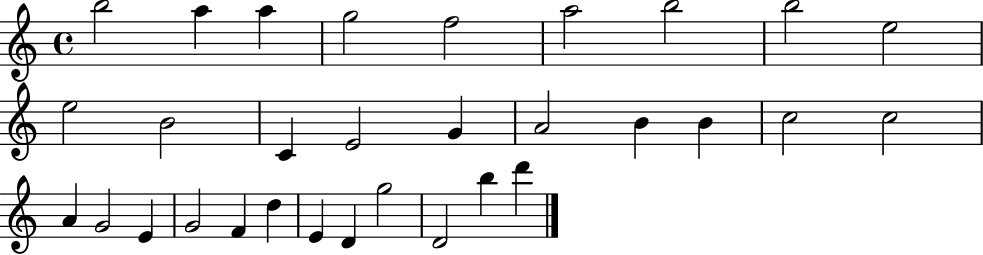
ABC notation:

X:1
T:
M:C
L:1/8
K:C
b4 a2 a2 | g4 f4 | a4 b4 | b4 e4 |
e4 B4 | C2 E4 G2 | A4 B2 B2 | c4 c4 |
A2 G4 E2 | G4 F2 d2 | E2 D2 g4 | D4 b2 d'2 |]